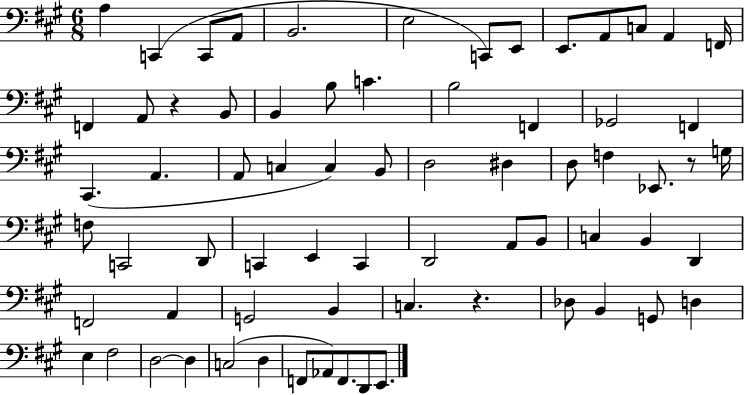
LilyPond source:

{
  \clef bass
  \numericTimeSignature
  \time 6/8
  \key a \major
  a4 c,4( c,8 a,8 | b,2. | e2 c,8) e,8 | e,8. a,8 c8 a,4 f,16 | \break f,4 a,8 r4 b,8 | b,4 b8 c'4. | b2 f,4 | ges,2 f,4 | \break cis,4.( a,4. | a,8 c4 c4) b,8 | d2 dis4 | d8 f4 ees,8. r8 g16 | \break f8 c,2 d,8 | c,4 e,4 c,4 | d,2 a,8 b,8 | c4 b,4 d,4 | \break f,2 a,4 | g,2 b,4 | c4. r4. | des8 b,4 g,8 d4 | \break e4 fis2 | d2~ d4 | c2( d4 | f,8 aes,8) f,8. d,8 e,8. | \break \bar "|."
}